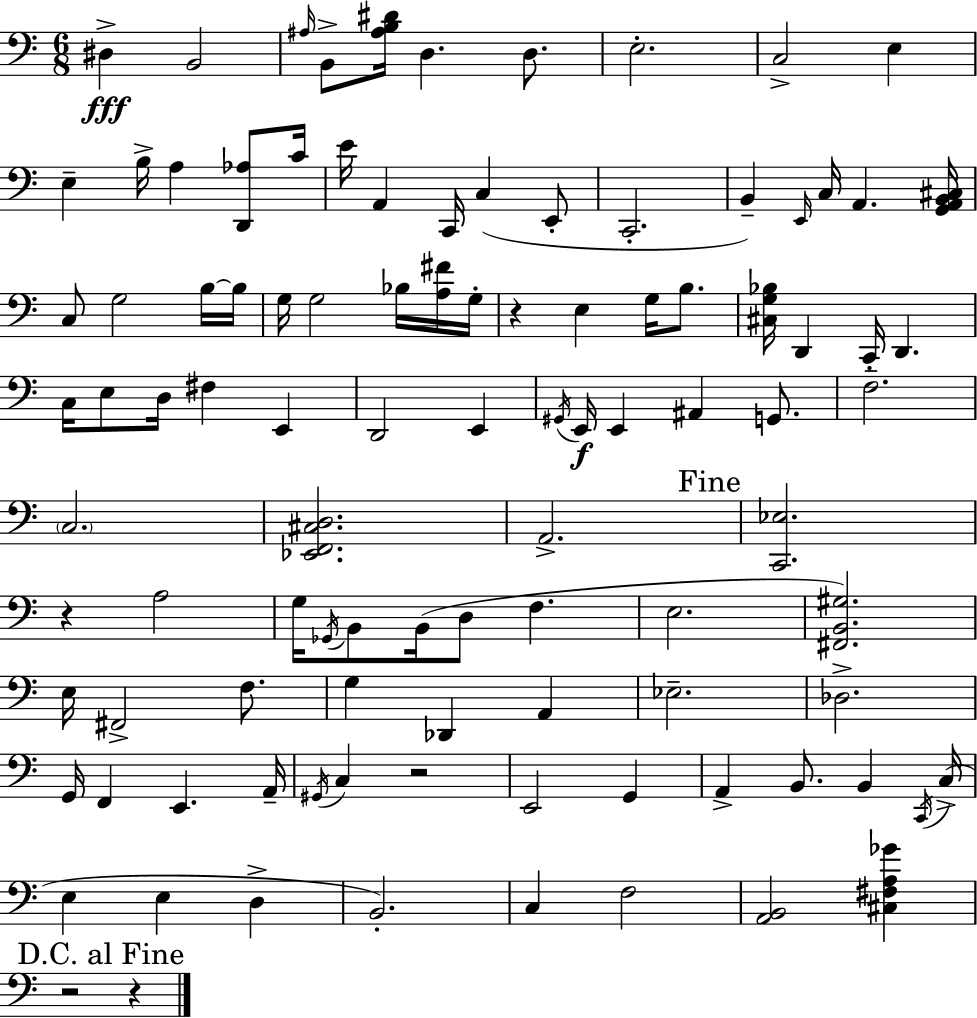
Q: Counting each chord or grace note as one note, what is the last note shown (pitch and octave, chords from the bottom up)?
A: [C#3,F#3,A3,Gb4]